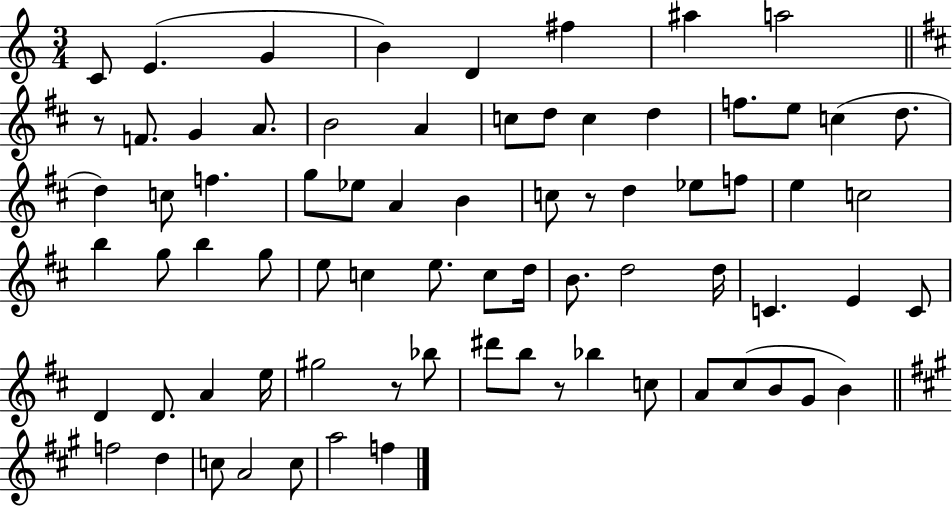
X:1
T:
M:3/4
L:1/8
K:C
C (E3 G2 | B2) D2 ^f2 | ^a2 =a4 ||
K:D
z =F3/2 G2 A3/2 | B4 A2 | =c d =c2 d2 | =f3/2 e (=c2 d3/2 |
d2) =c =f3 | g _e A2 B2 | =c z d2 _e =f | e2 =c4 |
b2 g b2 g | e =c2 e3/2 =c d/2 | B3/2 d4 d/2 | =C3 E2 =C |
D2 D3/2 A2 e/2 | ^g4 z _b | ^d' b z _b2 =c | A (c B G B2) ||
K:A
=f4 d2 | =c A4 =c | a4 =f2 |]